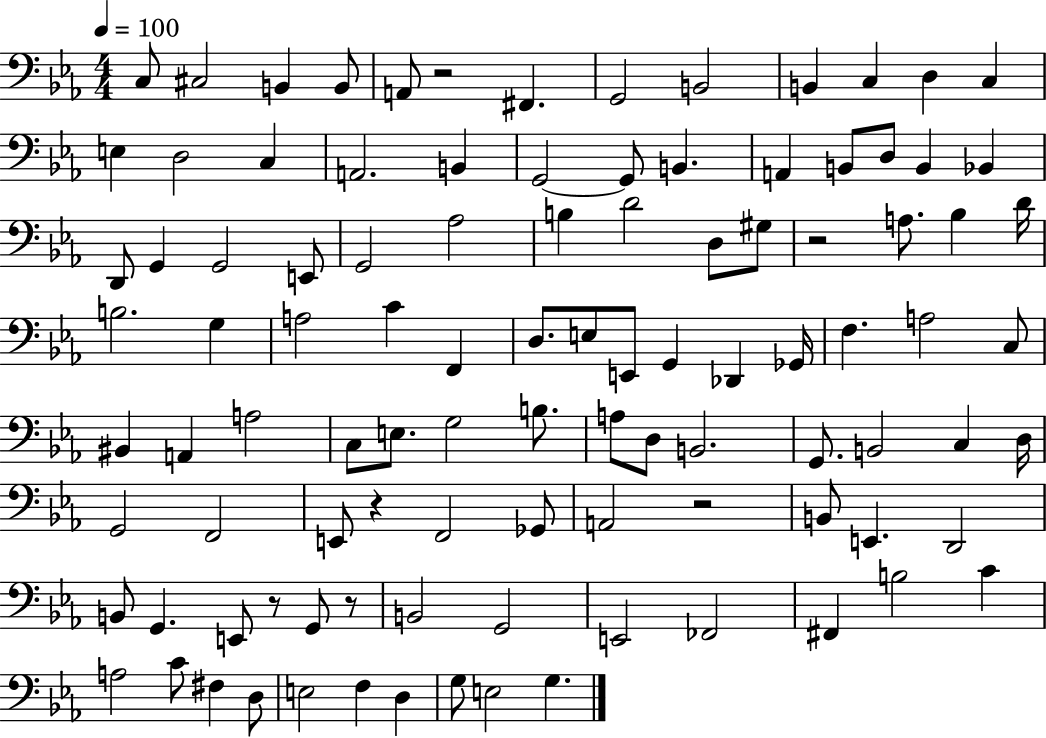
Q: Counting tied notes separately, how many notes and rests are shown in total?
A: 102